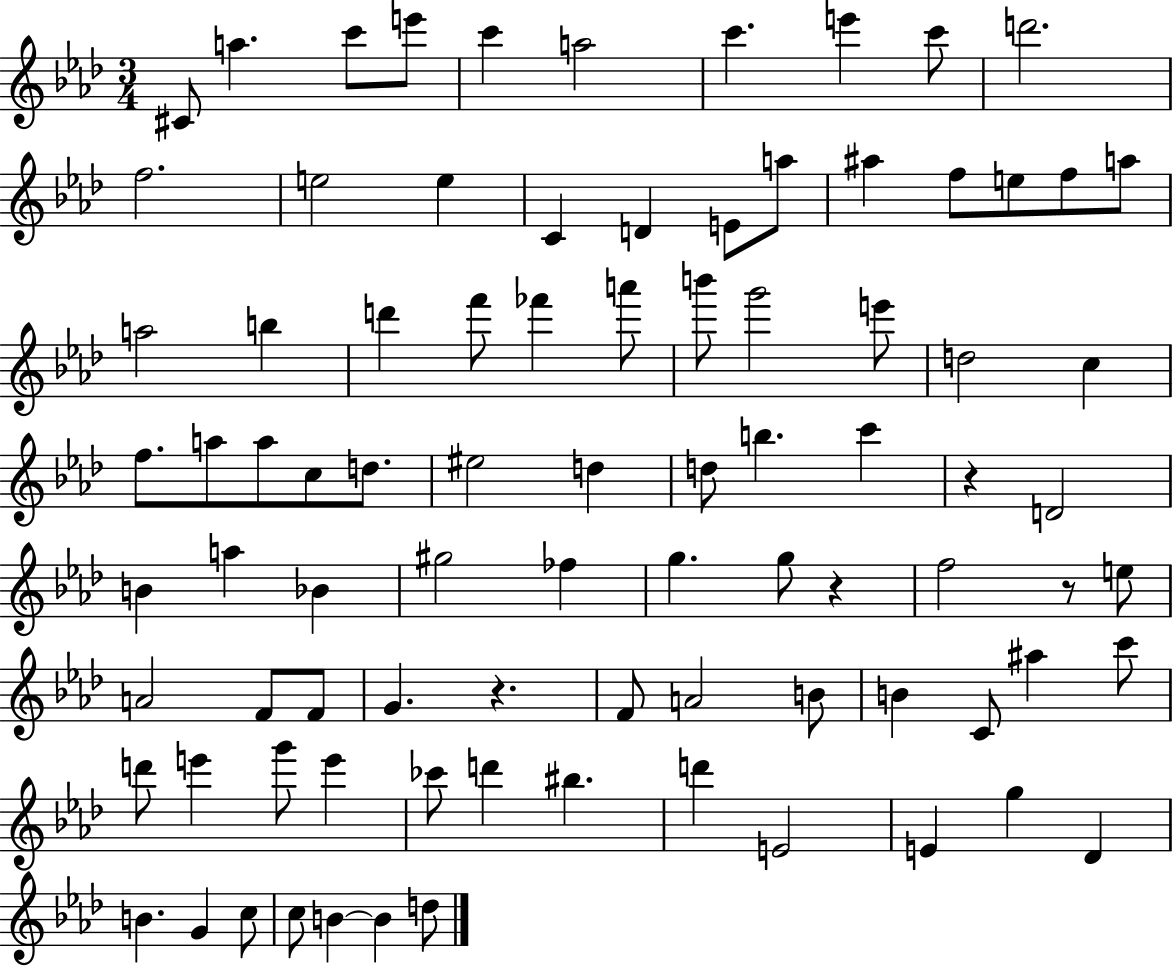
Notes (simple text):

C#4/e A5/q. C6/e E6/e C6/q A5/h C6/q. E6/q C6/e D6/h. F5/h. E5/h E5/q C4/q D4/q E4/e A5/e A#5/q F5/e E5/e F5/e A5/e A5/h B5/q D6/q F6/e Fb6/q A6/e B6/e G6/h E6/e D5/h C5/q F5/e. A5/e A5/e C5/e D5/e. E#5/h D5/q D5/e B5/q. C6/q R/q D4/h B4/q A5/q Bb4/q G#5/h Fb5/q G5/q. G5/e R/q F5/h R/e E5/e A4/h F4/e F4/e G4/q. R/q. F4/e A4/h B4/e B4/q C4/e A#5/q C6/e D6/e E6/q G6/e E6/q Cb6/e D6/q B#5/q. D6/q E4/h E4/q G5/q Db4/q B4/q. G4/q C5/e C5/e B4/q B4/q D5/e